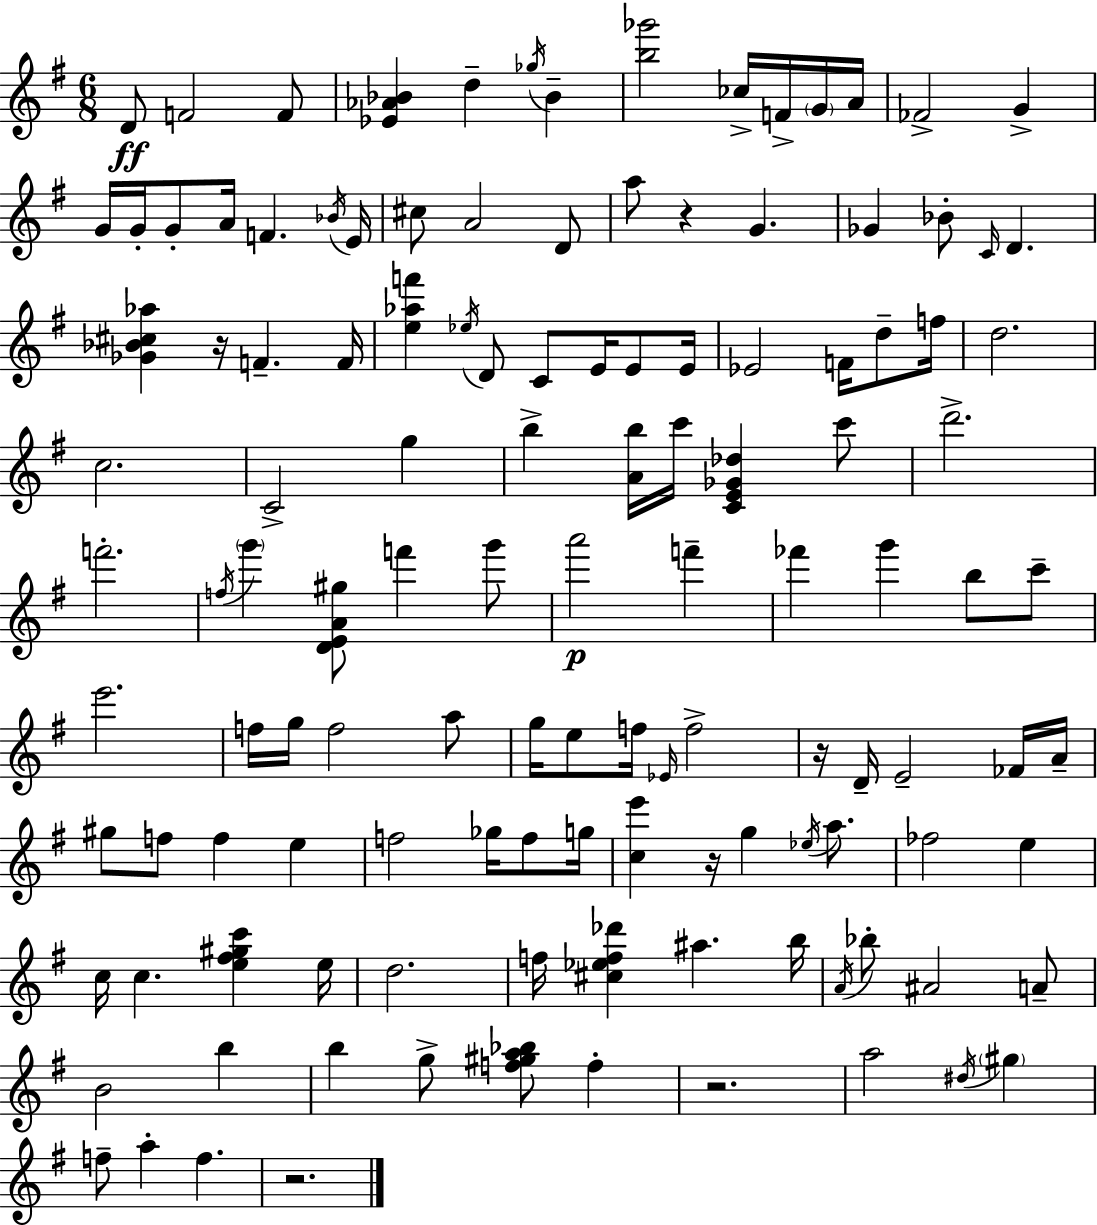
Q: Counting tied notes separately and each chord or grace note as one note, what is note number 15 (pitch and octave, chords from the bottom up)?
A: G4